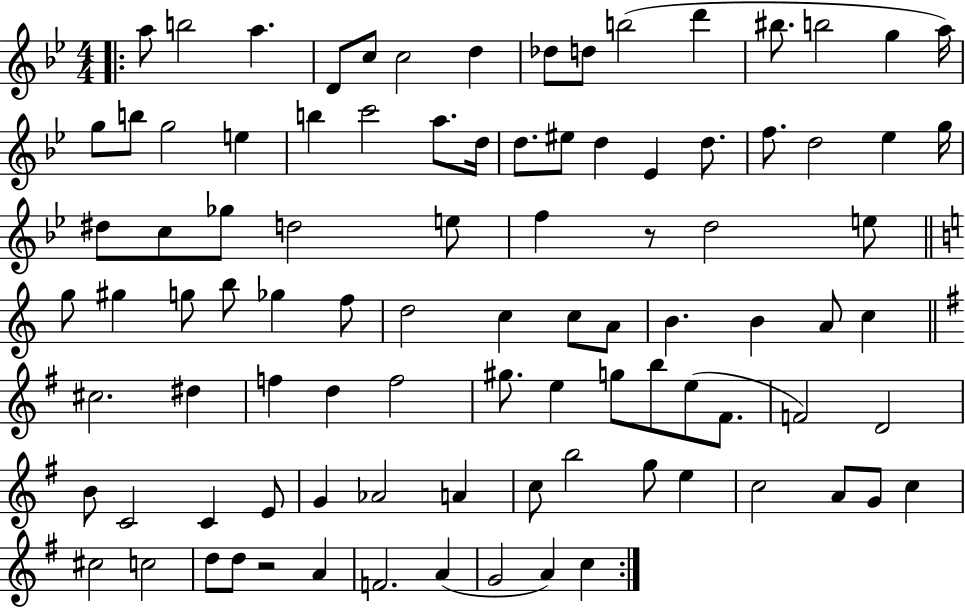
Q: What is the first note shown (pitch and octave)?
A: A5